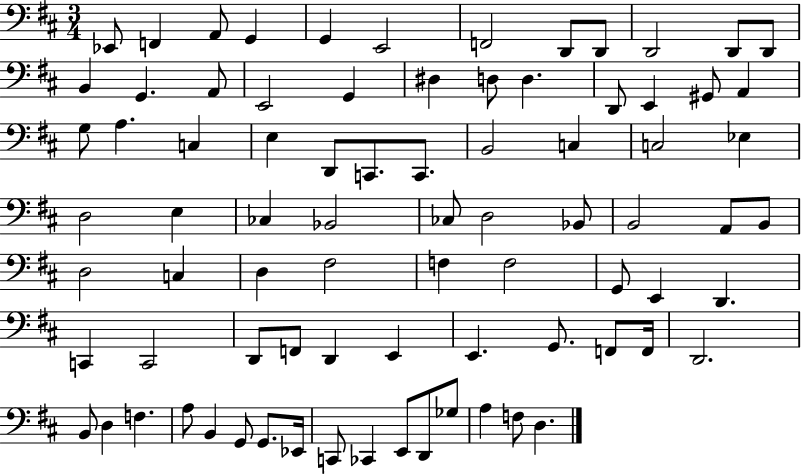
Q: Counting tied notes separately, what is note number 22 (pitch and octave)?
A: E2